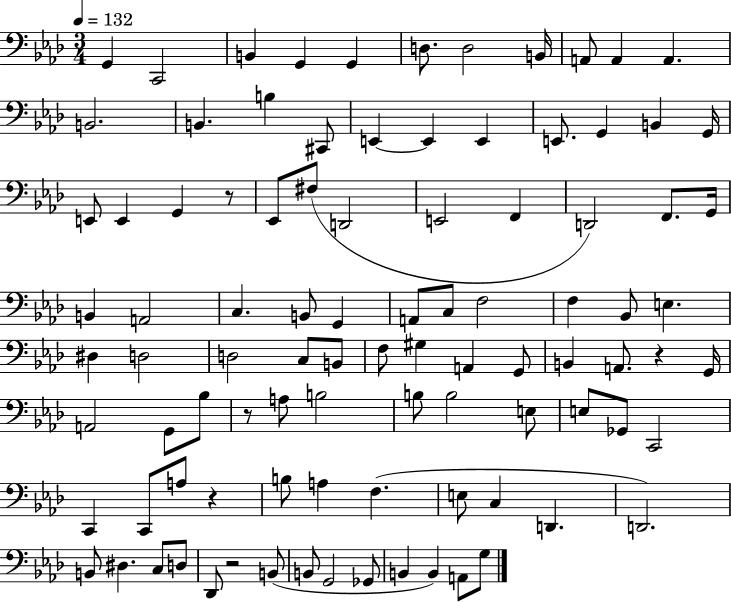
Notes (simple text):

G2/q C2/h B2/q G2/q G2/q D3/e. D3/h B2/s A2/e A2/q A2/q. B2/h. B2/q. B3/q C#2/e E2/q E2/q E2/q E2/e. G2/q B2/q G2/s E2/e E2/q G2/q R/e Eb2/e F#3/e D2/h E2/h F2/q D2/h F2/e. G2/s B2/q A2/h C3/q. B2/e G2/q A2/e C3/e F3/h F3/q Bb2/e E3/q. D#3/q D3/h D3/h C3/e B2/e F3/e G#3/q A2/q G2/e B2/q A2/e. R/q G2/s A2/h G2/e Bb3/e R/e A3/e B3/h B3/e B3/h E3/e E3/e Gb2/e C2/h C2/q C2/e A3/e R/q B3/e A3/q F3/q. E3/e C3/q D2/q. D2/h. B2/e D#3/q. C3/e D3/e Db2/e R/h B2/e B2/e G2/h Gb2/e B2/q B2/q A2/e G3/e